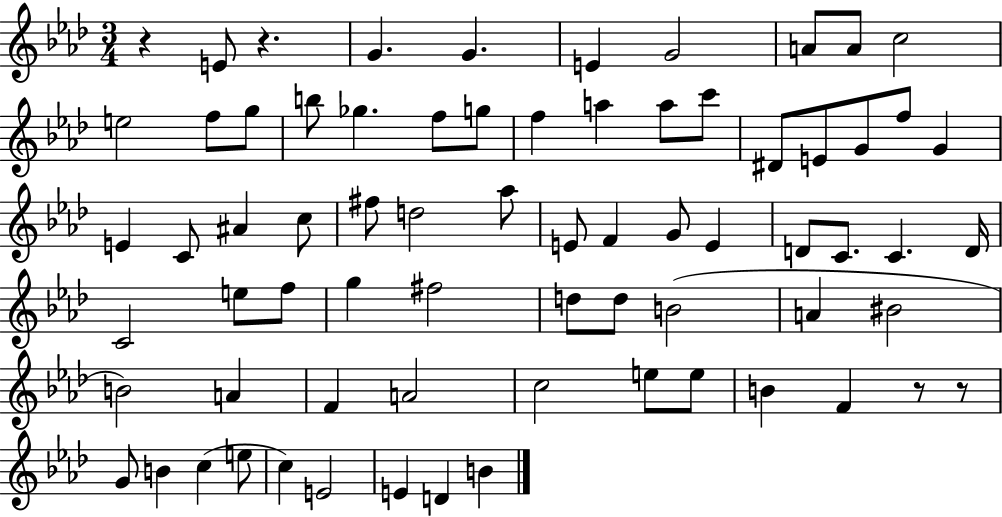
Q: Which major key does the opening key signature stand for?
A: Ab major